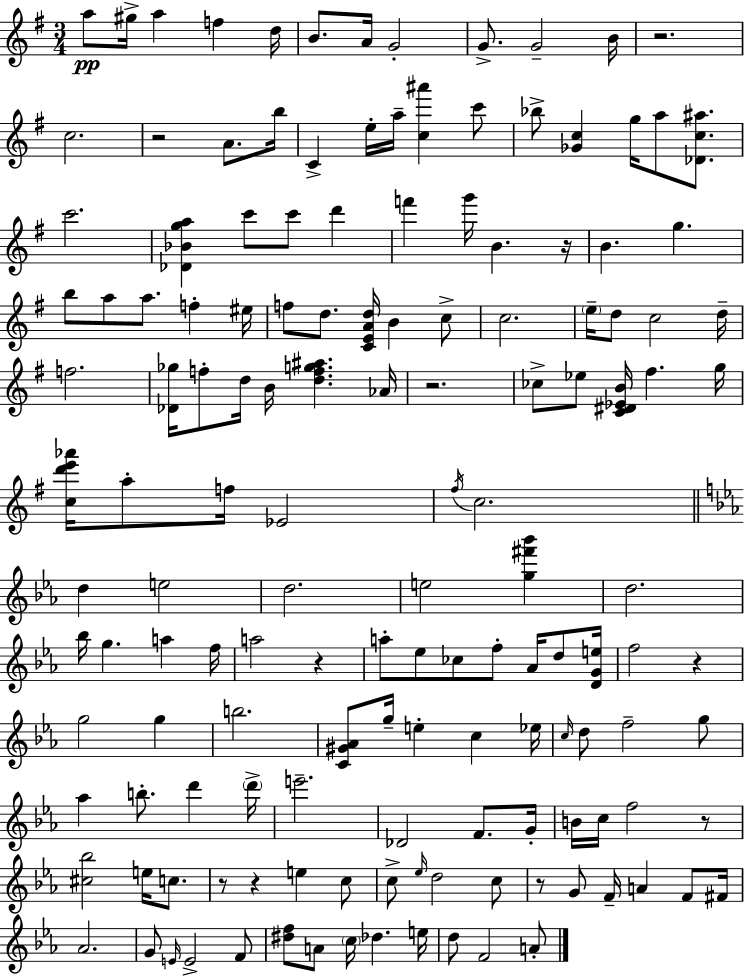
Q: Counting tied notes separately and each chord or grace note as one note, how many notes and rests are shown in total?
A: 146